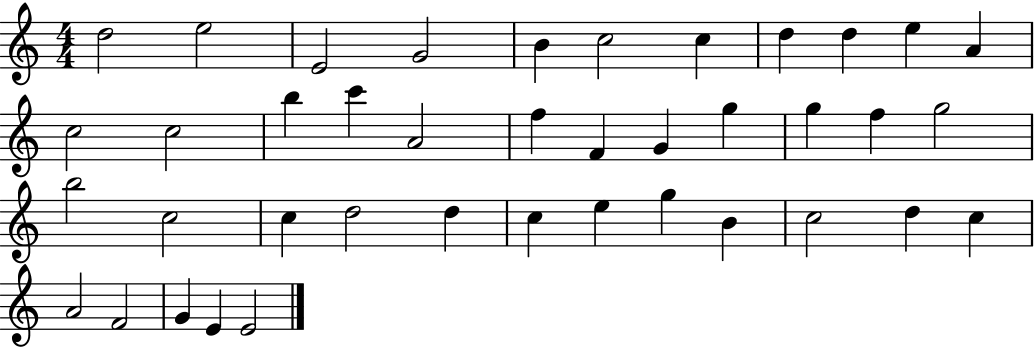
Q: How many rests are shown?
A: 0